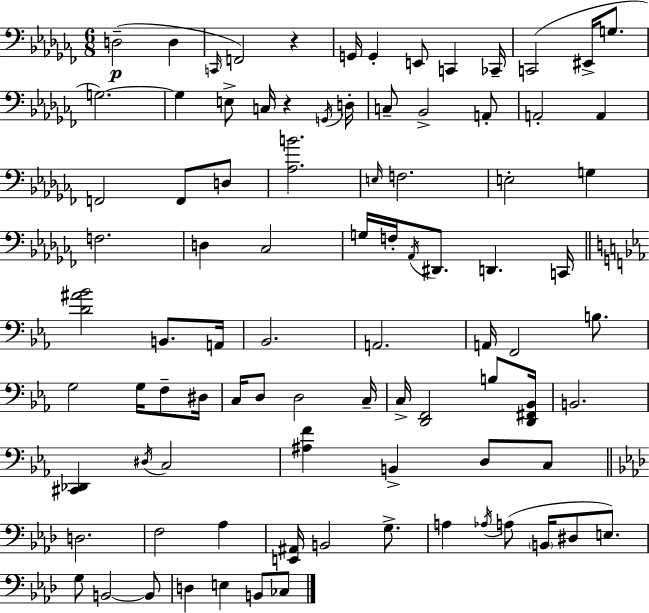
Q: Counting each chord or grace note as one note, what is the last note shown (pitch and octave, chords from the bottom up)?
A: Cb3